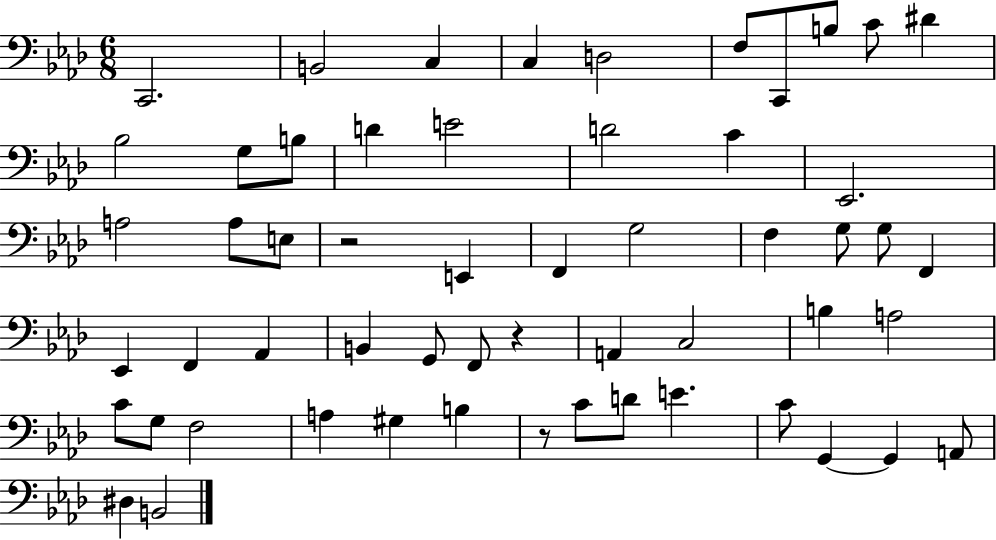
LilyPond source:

{
  \clef bass
  \numericTimeSignature
  \time 6/8
  \key aes \major
  c,2. | b,2 c4 | c4 d2 | f8 c,8 b8 c'8 dis'4 | \break bes2 g8 b8 | d'4 e'2 | d'2 c'4 | ees,2. | \break a2 a8 e8 | r2 e,4 | f,4 g2 | f4 g8 g8 f,4 | \break ees,4 f,4 aes,4 | b,4 g,8 f,8 r4 | a,4 c2 | b4 a2 | \break c'8 g8 f2 | a4 gis4 b4 | r8 c'8 d'8 e'4. | c'8 g,4~ g,4 a,8 | \break dis4 b,2 | \bar "|."
}